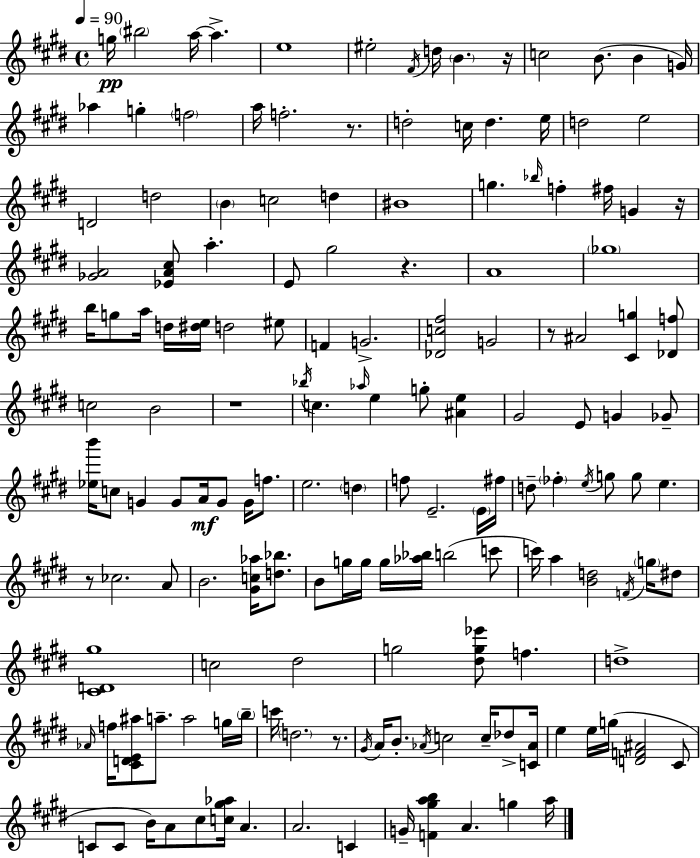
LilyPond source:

{
  \clef treble
  \time 4/4
  \defaultTimeSignature
  \key e \major
  \tempo 4 = 90
  g''16\pp \parenthesize bis''2 a''16~ a''4.-> | e''1 | eis''2-. \acciaccatura { fis'16 } d''16 \parenthesize b'4. r16 | c''2 b'8.( b'4 g'16) | \break aes''4 g''4-. \parenthesize f''2 | a''16 f''2.-. r8. | d''2-. c''16 d''4. e''16 | d''2 e''2 | \break d'2 d''2 | \parenthesize b'4 c''2 d''4 | bis'1 | g''4. \grace { bes''16 } f''4-. fis''16 g'4 r16 | \break <ges' a'>2 <ees' a' cis''>8 a''4.-. | e'8 gis''2 r4. | a'1 | \parenthesize ges''1 | \break b''16 g''8 a''16 d''16 <dis'' e''>16 d''2 eis''8 | f'4 g'2.-> | <des' c'' fis''>2 g'2 | r8 ais'2 <cis' g''>4 <des' f''>8 | \break c''2 b'2 | r1 | \acciaccatura { bes''16 } c''4. \grace { aes''16 } e''4 g''8-. <ais' e''>4 | gis'2 e'8 g'4 ges'8-- | \break <ees'' b'''>16 c''8 g'4 g'8 a'16\mf g'8 g'16 f''8. | e''2. \parenthesize d''4 | f''8 e'2.-- \parenthesize e'16 fis''16 | d''8-- \parenthesize fes''4-. \acciaccatura { e''16 } g''8 g''8 e''4. | \break r8 ces''2. a'8 | b'2. <gis' c'' aes''>16 <d'' bes''>8. | b'8 g''16 g''16 g''16 <aes'' bes''>16 b''2( c'''8 | c'''16) a''4 <b' d''>2 \acciaccatura { f'16 } \parenthesize g''16 dis''8 | \break <cis' d' gis''>1 | c''2 dis''2 | g''2 <dis'' g'' ees'''>8 f''4. | d''1-> | \break \grace { aes'16 } f''16 <cis' d' e' ais''>8 a''8.-- a''2 g''16 \parenthesize b''16-- | c'''16 \parenthesize d''2. r8. | \acciaccatura { gis'16 } a'16 b'8.-. \acciaccatura { aes'16 } c''2 c''16-- des''8-> <c' aes'>16 | e''4 e''16 g''16( <d' f' ais'>2 cis'8 | \break c'8 c'8 b'16) a'8 cis''8 <c'' gis'' aes''>16 a'4. | a'2. c'4 | g'16-- <f' gis'' a'' b''>4 a'4. g''4 a''16 | \bar "|."
}